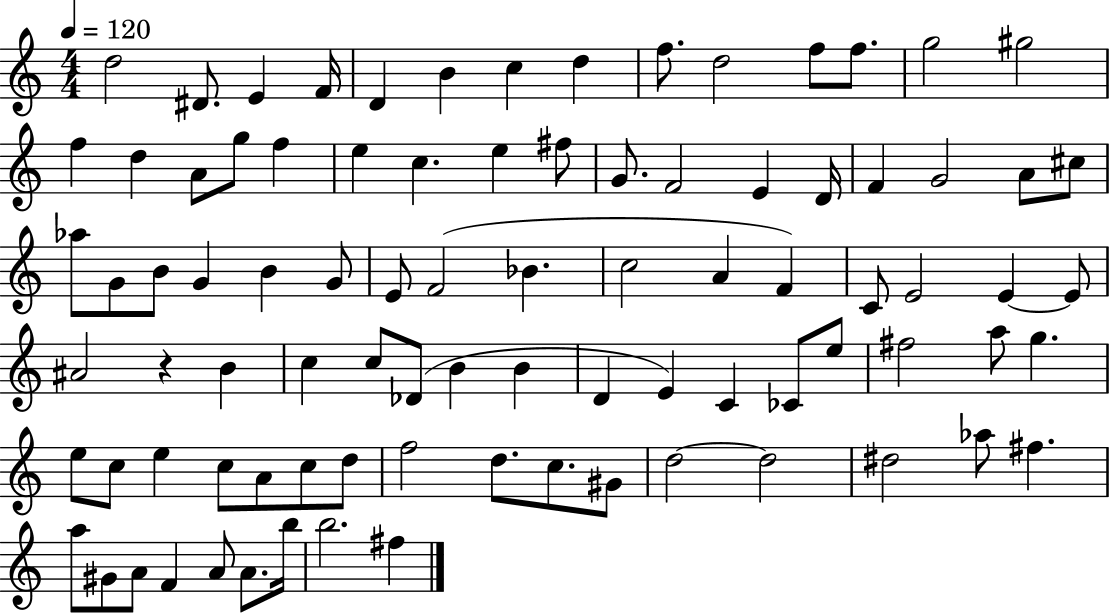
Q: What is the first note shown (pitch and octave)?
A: D5